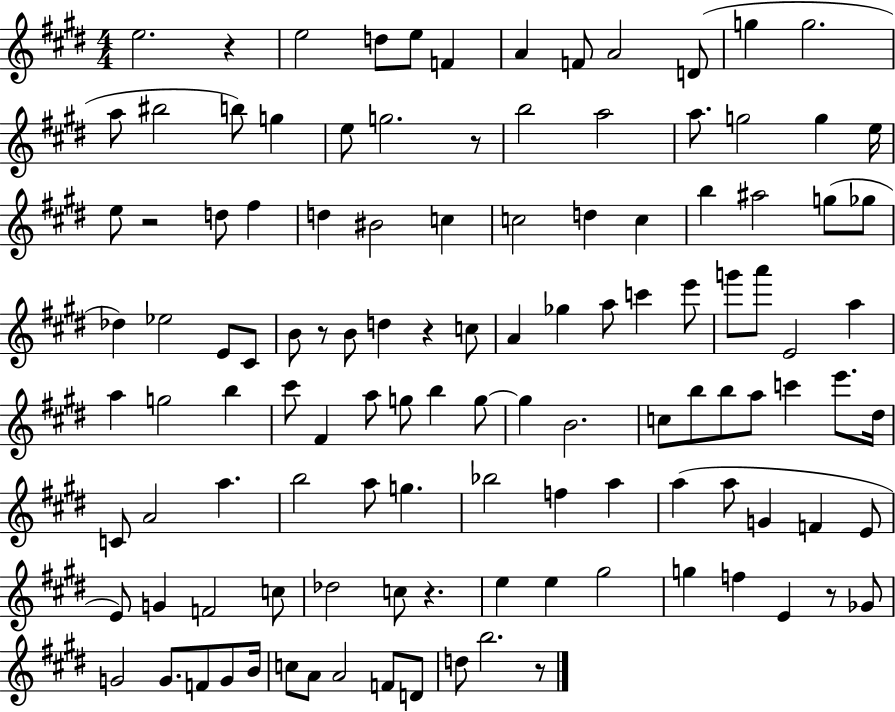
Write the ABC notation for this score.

X:1
T:
M:4/4
L:1/8
K:E
e6 z2 | e4 =d e =F2 | A2 =F A4 (=D | =g2 =g6 |
a ^b4 =b) =g2 | e =g6 z | b4 a4 | a3/2 =g4 =g2 e/2 |
e z4 =d f2 | =d2 ^B4 =c2 | =c4 =d2 =c2 | b2 ^a4 (=g _g |
_d2) _e4 =E C | B z B =d2 z2 =c | A2 _g2 a =c'2 e' | =g' a' E4 a2 |
a2 =g4 b2 | c' F2 a =g b2 =g- | =g2 B6 | =c b b a =c'2 e'3/2 d/2 |
=C A4 a3 | b4 a =g3 | _b4 =f2 a2 | (a2 a =G2 =F2 E |
E) =G2 =F4 =c | _d4 =c z3 | e2 e2 g4 | =g2 =f2 E2 z _G |
=G4 =G3/2 =F =G B/2 | =c A A4 =F =D | =d b6 z |]